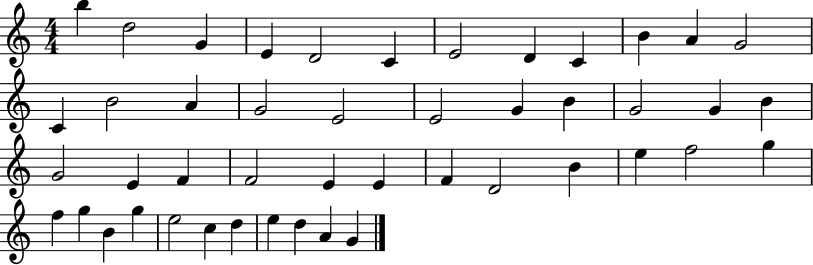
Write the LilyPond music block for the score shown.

{
  \clef treble
  \numericTimeSignature
  \time 4/4
  \key c \major
  b''4 d''2 g'4 | e'4 d'2 c'4 | e'2 d'4 c'4 | b'4 a'4 g'2 | \break c'4 b'2 a'4 | g'2 e'2 | e'2 g'4 b'4 | g'2 g'4 b'4 | \break g'2 e'4 f'4 | f'2 e'4 e'4 | f'4 d'2 b'4 | e''4 f''2 g''4 | \break f''4 g''4 b'4 g''4 | e''2 c''4 d''4 | e''4 d''4 a'4 g'4 | \bar "|."
}